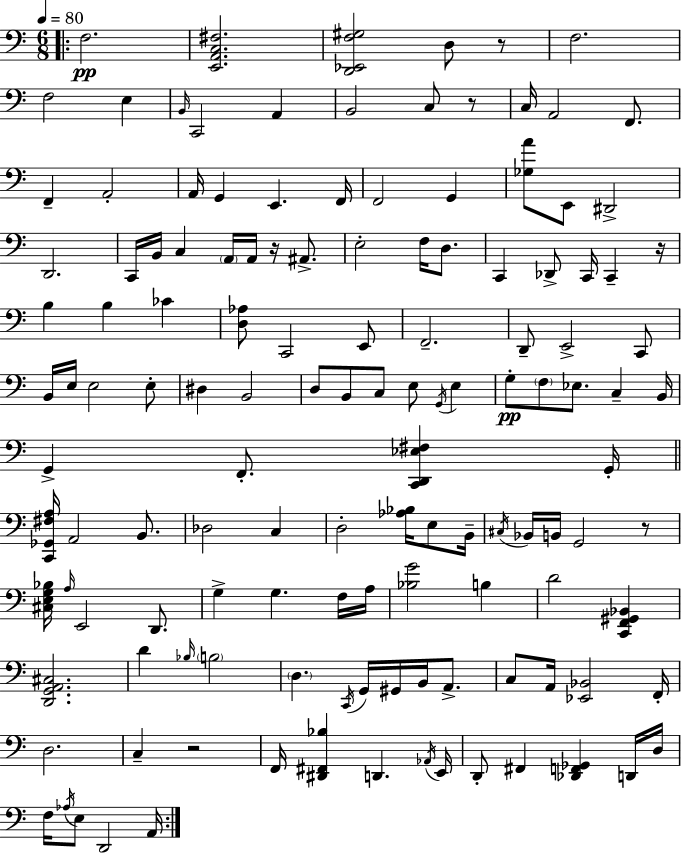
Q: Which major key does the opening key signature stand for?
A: C major